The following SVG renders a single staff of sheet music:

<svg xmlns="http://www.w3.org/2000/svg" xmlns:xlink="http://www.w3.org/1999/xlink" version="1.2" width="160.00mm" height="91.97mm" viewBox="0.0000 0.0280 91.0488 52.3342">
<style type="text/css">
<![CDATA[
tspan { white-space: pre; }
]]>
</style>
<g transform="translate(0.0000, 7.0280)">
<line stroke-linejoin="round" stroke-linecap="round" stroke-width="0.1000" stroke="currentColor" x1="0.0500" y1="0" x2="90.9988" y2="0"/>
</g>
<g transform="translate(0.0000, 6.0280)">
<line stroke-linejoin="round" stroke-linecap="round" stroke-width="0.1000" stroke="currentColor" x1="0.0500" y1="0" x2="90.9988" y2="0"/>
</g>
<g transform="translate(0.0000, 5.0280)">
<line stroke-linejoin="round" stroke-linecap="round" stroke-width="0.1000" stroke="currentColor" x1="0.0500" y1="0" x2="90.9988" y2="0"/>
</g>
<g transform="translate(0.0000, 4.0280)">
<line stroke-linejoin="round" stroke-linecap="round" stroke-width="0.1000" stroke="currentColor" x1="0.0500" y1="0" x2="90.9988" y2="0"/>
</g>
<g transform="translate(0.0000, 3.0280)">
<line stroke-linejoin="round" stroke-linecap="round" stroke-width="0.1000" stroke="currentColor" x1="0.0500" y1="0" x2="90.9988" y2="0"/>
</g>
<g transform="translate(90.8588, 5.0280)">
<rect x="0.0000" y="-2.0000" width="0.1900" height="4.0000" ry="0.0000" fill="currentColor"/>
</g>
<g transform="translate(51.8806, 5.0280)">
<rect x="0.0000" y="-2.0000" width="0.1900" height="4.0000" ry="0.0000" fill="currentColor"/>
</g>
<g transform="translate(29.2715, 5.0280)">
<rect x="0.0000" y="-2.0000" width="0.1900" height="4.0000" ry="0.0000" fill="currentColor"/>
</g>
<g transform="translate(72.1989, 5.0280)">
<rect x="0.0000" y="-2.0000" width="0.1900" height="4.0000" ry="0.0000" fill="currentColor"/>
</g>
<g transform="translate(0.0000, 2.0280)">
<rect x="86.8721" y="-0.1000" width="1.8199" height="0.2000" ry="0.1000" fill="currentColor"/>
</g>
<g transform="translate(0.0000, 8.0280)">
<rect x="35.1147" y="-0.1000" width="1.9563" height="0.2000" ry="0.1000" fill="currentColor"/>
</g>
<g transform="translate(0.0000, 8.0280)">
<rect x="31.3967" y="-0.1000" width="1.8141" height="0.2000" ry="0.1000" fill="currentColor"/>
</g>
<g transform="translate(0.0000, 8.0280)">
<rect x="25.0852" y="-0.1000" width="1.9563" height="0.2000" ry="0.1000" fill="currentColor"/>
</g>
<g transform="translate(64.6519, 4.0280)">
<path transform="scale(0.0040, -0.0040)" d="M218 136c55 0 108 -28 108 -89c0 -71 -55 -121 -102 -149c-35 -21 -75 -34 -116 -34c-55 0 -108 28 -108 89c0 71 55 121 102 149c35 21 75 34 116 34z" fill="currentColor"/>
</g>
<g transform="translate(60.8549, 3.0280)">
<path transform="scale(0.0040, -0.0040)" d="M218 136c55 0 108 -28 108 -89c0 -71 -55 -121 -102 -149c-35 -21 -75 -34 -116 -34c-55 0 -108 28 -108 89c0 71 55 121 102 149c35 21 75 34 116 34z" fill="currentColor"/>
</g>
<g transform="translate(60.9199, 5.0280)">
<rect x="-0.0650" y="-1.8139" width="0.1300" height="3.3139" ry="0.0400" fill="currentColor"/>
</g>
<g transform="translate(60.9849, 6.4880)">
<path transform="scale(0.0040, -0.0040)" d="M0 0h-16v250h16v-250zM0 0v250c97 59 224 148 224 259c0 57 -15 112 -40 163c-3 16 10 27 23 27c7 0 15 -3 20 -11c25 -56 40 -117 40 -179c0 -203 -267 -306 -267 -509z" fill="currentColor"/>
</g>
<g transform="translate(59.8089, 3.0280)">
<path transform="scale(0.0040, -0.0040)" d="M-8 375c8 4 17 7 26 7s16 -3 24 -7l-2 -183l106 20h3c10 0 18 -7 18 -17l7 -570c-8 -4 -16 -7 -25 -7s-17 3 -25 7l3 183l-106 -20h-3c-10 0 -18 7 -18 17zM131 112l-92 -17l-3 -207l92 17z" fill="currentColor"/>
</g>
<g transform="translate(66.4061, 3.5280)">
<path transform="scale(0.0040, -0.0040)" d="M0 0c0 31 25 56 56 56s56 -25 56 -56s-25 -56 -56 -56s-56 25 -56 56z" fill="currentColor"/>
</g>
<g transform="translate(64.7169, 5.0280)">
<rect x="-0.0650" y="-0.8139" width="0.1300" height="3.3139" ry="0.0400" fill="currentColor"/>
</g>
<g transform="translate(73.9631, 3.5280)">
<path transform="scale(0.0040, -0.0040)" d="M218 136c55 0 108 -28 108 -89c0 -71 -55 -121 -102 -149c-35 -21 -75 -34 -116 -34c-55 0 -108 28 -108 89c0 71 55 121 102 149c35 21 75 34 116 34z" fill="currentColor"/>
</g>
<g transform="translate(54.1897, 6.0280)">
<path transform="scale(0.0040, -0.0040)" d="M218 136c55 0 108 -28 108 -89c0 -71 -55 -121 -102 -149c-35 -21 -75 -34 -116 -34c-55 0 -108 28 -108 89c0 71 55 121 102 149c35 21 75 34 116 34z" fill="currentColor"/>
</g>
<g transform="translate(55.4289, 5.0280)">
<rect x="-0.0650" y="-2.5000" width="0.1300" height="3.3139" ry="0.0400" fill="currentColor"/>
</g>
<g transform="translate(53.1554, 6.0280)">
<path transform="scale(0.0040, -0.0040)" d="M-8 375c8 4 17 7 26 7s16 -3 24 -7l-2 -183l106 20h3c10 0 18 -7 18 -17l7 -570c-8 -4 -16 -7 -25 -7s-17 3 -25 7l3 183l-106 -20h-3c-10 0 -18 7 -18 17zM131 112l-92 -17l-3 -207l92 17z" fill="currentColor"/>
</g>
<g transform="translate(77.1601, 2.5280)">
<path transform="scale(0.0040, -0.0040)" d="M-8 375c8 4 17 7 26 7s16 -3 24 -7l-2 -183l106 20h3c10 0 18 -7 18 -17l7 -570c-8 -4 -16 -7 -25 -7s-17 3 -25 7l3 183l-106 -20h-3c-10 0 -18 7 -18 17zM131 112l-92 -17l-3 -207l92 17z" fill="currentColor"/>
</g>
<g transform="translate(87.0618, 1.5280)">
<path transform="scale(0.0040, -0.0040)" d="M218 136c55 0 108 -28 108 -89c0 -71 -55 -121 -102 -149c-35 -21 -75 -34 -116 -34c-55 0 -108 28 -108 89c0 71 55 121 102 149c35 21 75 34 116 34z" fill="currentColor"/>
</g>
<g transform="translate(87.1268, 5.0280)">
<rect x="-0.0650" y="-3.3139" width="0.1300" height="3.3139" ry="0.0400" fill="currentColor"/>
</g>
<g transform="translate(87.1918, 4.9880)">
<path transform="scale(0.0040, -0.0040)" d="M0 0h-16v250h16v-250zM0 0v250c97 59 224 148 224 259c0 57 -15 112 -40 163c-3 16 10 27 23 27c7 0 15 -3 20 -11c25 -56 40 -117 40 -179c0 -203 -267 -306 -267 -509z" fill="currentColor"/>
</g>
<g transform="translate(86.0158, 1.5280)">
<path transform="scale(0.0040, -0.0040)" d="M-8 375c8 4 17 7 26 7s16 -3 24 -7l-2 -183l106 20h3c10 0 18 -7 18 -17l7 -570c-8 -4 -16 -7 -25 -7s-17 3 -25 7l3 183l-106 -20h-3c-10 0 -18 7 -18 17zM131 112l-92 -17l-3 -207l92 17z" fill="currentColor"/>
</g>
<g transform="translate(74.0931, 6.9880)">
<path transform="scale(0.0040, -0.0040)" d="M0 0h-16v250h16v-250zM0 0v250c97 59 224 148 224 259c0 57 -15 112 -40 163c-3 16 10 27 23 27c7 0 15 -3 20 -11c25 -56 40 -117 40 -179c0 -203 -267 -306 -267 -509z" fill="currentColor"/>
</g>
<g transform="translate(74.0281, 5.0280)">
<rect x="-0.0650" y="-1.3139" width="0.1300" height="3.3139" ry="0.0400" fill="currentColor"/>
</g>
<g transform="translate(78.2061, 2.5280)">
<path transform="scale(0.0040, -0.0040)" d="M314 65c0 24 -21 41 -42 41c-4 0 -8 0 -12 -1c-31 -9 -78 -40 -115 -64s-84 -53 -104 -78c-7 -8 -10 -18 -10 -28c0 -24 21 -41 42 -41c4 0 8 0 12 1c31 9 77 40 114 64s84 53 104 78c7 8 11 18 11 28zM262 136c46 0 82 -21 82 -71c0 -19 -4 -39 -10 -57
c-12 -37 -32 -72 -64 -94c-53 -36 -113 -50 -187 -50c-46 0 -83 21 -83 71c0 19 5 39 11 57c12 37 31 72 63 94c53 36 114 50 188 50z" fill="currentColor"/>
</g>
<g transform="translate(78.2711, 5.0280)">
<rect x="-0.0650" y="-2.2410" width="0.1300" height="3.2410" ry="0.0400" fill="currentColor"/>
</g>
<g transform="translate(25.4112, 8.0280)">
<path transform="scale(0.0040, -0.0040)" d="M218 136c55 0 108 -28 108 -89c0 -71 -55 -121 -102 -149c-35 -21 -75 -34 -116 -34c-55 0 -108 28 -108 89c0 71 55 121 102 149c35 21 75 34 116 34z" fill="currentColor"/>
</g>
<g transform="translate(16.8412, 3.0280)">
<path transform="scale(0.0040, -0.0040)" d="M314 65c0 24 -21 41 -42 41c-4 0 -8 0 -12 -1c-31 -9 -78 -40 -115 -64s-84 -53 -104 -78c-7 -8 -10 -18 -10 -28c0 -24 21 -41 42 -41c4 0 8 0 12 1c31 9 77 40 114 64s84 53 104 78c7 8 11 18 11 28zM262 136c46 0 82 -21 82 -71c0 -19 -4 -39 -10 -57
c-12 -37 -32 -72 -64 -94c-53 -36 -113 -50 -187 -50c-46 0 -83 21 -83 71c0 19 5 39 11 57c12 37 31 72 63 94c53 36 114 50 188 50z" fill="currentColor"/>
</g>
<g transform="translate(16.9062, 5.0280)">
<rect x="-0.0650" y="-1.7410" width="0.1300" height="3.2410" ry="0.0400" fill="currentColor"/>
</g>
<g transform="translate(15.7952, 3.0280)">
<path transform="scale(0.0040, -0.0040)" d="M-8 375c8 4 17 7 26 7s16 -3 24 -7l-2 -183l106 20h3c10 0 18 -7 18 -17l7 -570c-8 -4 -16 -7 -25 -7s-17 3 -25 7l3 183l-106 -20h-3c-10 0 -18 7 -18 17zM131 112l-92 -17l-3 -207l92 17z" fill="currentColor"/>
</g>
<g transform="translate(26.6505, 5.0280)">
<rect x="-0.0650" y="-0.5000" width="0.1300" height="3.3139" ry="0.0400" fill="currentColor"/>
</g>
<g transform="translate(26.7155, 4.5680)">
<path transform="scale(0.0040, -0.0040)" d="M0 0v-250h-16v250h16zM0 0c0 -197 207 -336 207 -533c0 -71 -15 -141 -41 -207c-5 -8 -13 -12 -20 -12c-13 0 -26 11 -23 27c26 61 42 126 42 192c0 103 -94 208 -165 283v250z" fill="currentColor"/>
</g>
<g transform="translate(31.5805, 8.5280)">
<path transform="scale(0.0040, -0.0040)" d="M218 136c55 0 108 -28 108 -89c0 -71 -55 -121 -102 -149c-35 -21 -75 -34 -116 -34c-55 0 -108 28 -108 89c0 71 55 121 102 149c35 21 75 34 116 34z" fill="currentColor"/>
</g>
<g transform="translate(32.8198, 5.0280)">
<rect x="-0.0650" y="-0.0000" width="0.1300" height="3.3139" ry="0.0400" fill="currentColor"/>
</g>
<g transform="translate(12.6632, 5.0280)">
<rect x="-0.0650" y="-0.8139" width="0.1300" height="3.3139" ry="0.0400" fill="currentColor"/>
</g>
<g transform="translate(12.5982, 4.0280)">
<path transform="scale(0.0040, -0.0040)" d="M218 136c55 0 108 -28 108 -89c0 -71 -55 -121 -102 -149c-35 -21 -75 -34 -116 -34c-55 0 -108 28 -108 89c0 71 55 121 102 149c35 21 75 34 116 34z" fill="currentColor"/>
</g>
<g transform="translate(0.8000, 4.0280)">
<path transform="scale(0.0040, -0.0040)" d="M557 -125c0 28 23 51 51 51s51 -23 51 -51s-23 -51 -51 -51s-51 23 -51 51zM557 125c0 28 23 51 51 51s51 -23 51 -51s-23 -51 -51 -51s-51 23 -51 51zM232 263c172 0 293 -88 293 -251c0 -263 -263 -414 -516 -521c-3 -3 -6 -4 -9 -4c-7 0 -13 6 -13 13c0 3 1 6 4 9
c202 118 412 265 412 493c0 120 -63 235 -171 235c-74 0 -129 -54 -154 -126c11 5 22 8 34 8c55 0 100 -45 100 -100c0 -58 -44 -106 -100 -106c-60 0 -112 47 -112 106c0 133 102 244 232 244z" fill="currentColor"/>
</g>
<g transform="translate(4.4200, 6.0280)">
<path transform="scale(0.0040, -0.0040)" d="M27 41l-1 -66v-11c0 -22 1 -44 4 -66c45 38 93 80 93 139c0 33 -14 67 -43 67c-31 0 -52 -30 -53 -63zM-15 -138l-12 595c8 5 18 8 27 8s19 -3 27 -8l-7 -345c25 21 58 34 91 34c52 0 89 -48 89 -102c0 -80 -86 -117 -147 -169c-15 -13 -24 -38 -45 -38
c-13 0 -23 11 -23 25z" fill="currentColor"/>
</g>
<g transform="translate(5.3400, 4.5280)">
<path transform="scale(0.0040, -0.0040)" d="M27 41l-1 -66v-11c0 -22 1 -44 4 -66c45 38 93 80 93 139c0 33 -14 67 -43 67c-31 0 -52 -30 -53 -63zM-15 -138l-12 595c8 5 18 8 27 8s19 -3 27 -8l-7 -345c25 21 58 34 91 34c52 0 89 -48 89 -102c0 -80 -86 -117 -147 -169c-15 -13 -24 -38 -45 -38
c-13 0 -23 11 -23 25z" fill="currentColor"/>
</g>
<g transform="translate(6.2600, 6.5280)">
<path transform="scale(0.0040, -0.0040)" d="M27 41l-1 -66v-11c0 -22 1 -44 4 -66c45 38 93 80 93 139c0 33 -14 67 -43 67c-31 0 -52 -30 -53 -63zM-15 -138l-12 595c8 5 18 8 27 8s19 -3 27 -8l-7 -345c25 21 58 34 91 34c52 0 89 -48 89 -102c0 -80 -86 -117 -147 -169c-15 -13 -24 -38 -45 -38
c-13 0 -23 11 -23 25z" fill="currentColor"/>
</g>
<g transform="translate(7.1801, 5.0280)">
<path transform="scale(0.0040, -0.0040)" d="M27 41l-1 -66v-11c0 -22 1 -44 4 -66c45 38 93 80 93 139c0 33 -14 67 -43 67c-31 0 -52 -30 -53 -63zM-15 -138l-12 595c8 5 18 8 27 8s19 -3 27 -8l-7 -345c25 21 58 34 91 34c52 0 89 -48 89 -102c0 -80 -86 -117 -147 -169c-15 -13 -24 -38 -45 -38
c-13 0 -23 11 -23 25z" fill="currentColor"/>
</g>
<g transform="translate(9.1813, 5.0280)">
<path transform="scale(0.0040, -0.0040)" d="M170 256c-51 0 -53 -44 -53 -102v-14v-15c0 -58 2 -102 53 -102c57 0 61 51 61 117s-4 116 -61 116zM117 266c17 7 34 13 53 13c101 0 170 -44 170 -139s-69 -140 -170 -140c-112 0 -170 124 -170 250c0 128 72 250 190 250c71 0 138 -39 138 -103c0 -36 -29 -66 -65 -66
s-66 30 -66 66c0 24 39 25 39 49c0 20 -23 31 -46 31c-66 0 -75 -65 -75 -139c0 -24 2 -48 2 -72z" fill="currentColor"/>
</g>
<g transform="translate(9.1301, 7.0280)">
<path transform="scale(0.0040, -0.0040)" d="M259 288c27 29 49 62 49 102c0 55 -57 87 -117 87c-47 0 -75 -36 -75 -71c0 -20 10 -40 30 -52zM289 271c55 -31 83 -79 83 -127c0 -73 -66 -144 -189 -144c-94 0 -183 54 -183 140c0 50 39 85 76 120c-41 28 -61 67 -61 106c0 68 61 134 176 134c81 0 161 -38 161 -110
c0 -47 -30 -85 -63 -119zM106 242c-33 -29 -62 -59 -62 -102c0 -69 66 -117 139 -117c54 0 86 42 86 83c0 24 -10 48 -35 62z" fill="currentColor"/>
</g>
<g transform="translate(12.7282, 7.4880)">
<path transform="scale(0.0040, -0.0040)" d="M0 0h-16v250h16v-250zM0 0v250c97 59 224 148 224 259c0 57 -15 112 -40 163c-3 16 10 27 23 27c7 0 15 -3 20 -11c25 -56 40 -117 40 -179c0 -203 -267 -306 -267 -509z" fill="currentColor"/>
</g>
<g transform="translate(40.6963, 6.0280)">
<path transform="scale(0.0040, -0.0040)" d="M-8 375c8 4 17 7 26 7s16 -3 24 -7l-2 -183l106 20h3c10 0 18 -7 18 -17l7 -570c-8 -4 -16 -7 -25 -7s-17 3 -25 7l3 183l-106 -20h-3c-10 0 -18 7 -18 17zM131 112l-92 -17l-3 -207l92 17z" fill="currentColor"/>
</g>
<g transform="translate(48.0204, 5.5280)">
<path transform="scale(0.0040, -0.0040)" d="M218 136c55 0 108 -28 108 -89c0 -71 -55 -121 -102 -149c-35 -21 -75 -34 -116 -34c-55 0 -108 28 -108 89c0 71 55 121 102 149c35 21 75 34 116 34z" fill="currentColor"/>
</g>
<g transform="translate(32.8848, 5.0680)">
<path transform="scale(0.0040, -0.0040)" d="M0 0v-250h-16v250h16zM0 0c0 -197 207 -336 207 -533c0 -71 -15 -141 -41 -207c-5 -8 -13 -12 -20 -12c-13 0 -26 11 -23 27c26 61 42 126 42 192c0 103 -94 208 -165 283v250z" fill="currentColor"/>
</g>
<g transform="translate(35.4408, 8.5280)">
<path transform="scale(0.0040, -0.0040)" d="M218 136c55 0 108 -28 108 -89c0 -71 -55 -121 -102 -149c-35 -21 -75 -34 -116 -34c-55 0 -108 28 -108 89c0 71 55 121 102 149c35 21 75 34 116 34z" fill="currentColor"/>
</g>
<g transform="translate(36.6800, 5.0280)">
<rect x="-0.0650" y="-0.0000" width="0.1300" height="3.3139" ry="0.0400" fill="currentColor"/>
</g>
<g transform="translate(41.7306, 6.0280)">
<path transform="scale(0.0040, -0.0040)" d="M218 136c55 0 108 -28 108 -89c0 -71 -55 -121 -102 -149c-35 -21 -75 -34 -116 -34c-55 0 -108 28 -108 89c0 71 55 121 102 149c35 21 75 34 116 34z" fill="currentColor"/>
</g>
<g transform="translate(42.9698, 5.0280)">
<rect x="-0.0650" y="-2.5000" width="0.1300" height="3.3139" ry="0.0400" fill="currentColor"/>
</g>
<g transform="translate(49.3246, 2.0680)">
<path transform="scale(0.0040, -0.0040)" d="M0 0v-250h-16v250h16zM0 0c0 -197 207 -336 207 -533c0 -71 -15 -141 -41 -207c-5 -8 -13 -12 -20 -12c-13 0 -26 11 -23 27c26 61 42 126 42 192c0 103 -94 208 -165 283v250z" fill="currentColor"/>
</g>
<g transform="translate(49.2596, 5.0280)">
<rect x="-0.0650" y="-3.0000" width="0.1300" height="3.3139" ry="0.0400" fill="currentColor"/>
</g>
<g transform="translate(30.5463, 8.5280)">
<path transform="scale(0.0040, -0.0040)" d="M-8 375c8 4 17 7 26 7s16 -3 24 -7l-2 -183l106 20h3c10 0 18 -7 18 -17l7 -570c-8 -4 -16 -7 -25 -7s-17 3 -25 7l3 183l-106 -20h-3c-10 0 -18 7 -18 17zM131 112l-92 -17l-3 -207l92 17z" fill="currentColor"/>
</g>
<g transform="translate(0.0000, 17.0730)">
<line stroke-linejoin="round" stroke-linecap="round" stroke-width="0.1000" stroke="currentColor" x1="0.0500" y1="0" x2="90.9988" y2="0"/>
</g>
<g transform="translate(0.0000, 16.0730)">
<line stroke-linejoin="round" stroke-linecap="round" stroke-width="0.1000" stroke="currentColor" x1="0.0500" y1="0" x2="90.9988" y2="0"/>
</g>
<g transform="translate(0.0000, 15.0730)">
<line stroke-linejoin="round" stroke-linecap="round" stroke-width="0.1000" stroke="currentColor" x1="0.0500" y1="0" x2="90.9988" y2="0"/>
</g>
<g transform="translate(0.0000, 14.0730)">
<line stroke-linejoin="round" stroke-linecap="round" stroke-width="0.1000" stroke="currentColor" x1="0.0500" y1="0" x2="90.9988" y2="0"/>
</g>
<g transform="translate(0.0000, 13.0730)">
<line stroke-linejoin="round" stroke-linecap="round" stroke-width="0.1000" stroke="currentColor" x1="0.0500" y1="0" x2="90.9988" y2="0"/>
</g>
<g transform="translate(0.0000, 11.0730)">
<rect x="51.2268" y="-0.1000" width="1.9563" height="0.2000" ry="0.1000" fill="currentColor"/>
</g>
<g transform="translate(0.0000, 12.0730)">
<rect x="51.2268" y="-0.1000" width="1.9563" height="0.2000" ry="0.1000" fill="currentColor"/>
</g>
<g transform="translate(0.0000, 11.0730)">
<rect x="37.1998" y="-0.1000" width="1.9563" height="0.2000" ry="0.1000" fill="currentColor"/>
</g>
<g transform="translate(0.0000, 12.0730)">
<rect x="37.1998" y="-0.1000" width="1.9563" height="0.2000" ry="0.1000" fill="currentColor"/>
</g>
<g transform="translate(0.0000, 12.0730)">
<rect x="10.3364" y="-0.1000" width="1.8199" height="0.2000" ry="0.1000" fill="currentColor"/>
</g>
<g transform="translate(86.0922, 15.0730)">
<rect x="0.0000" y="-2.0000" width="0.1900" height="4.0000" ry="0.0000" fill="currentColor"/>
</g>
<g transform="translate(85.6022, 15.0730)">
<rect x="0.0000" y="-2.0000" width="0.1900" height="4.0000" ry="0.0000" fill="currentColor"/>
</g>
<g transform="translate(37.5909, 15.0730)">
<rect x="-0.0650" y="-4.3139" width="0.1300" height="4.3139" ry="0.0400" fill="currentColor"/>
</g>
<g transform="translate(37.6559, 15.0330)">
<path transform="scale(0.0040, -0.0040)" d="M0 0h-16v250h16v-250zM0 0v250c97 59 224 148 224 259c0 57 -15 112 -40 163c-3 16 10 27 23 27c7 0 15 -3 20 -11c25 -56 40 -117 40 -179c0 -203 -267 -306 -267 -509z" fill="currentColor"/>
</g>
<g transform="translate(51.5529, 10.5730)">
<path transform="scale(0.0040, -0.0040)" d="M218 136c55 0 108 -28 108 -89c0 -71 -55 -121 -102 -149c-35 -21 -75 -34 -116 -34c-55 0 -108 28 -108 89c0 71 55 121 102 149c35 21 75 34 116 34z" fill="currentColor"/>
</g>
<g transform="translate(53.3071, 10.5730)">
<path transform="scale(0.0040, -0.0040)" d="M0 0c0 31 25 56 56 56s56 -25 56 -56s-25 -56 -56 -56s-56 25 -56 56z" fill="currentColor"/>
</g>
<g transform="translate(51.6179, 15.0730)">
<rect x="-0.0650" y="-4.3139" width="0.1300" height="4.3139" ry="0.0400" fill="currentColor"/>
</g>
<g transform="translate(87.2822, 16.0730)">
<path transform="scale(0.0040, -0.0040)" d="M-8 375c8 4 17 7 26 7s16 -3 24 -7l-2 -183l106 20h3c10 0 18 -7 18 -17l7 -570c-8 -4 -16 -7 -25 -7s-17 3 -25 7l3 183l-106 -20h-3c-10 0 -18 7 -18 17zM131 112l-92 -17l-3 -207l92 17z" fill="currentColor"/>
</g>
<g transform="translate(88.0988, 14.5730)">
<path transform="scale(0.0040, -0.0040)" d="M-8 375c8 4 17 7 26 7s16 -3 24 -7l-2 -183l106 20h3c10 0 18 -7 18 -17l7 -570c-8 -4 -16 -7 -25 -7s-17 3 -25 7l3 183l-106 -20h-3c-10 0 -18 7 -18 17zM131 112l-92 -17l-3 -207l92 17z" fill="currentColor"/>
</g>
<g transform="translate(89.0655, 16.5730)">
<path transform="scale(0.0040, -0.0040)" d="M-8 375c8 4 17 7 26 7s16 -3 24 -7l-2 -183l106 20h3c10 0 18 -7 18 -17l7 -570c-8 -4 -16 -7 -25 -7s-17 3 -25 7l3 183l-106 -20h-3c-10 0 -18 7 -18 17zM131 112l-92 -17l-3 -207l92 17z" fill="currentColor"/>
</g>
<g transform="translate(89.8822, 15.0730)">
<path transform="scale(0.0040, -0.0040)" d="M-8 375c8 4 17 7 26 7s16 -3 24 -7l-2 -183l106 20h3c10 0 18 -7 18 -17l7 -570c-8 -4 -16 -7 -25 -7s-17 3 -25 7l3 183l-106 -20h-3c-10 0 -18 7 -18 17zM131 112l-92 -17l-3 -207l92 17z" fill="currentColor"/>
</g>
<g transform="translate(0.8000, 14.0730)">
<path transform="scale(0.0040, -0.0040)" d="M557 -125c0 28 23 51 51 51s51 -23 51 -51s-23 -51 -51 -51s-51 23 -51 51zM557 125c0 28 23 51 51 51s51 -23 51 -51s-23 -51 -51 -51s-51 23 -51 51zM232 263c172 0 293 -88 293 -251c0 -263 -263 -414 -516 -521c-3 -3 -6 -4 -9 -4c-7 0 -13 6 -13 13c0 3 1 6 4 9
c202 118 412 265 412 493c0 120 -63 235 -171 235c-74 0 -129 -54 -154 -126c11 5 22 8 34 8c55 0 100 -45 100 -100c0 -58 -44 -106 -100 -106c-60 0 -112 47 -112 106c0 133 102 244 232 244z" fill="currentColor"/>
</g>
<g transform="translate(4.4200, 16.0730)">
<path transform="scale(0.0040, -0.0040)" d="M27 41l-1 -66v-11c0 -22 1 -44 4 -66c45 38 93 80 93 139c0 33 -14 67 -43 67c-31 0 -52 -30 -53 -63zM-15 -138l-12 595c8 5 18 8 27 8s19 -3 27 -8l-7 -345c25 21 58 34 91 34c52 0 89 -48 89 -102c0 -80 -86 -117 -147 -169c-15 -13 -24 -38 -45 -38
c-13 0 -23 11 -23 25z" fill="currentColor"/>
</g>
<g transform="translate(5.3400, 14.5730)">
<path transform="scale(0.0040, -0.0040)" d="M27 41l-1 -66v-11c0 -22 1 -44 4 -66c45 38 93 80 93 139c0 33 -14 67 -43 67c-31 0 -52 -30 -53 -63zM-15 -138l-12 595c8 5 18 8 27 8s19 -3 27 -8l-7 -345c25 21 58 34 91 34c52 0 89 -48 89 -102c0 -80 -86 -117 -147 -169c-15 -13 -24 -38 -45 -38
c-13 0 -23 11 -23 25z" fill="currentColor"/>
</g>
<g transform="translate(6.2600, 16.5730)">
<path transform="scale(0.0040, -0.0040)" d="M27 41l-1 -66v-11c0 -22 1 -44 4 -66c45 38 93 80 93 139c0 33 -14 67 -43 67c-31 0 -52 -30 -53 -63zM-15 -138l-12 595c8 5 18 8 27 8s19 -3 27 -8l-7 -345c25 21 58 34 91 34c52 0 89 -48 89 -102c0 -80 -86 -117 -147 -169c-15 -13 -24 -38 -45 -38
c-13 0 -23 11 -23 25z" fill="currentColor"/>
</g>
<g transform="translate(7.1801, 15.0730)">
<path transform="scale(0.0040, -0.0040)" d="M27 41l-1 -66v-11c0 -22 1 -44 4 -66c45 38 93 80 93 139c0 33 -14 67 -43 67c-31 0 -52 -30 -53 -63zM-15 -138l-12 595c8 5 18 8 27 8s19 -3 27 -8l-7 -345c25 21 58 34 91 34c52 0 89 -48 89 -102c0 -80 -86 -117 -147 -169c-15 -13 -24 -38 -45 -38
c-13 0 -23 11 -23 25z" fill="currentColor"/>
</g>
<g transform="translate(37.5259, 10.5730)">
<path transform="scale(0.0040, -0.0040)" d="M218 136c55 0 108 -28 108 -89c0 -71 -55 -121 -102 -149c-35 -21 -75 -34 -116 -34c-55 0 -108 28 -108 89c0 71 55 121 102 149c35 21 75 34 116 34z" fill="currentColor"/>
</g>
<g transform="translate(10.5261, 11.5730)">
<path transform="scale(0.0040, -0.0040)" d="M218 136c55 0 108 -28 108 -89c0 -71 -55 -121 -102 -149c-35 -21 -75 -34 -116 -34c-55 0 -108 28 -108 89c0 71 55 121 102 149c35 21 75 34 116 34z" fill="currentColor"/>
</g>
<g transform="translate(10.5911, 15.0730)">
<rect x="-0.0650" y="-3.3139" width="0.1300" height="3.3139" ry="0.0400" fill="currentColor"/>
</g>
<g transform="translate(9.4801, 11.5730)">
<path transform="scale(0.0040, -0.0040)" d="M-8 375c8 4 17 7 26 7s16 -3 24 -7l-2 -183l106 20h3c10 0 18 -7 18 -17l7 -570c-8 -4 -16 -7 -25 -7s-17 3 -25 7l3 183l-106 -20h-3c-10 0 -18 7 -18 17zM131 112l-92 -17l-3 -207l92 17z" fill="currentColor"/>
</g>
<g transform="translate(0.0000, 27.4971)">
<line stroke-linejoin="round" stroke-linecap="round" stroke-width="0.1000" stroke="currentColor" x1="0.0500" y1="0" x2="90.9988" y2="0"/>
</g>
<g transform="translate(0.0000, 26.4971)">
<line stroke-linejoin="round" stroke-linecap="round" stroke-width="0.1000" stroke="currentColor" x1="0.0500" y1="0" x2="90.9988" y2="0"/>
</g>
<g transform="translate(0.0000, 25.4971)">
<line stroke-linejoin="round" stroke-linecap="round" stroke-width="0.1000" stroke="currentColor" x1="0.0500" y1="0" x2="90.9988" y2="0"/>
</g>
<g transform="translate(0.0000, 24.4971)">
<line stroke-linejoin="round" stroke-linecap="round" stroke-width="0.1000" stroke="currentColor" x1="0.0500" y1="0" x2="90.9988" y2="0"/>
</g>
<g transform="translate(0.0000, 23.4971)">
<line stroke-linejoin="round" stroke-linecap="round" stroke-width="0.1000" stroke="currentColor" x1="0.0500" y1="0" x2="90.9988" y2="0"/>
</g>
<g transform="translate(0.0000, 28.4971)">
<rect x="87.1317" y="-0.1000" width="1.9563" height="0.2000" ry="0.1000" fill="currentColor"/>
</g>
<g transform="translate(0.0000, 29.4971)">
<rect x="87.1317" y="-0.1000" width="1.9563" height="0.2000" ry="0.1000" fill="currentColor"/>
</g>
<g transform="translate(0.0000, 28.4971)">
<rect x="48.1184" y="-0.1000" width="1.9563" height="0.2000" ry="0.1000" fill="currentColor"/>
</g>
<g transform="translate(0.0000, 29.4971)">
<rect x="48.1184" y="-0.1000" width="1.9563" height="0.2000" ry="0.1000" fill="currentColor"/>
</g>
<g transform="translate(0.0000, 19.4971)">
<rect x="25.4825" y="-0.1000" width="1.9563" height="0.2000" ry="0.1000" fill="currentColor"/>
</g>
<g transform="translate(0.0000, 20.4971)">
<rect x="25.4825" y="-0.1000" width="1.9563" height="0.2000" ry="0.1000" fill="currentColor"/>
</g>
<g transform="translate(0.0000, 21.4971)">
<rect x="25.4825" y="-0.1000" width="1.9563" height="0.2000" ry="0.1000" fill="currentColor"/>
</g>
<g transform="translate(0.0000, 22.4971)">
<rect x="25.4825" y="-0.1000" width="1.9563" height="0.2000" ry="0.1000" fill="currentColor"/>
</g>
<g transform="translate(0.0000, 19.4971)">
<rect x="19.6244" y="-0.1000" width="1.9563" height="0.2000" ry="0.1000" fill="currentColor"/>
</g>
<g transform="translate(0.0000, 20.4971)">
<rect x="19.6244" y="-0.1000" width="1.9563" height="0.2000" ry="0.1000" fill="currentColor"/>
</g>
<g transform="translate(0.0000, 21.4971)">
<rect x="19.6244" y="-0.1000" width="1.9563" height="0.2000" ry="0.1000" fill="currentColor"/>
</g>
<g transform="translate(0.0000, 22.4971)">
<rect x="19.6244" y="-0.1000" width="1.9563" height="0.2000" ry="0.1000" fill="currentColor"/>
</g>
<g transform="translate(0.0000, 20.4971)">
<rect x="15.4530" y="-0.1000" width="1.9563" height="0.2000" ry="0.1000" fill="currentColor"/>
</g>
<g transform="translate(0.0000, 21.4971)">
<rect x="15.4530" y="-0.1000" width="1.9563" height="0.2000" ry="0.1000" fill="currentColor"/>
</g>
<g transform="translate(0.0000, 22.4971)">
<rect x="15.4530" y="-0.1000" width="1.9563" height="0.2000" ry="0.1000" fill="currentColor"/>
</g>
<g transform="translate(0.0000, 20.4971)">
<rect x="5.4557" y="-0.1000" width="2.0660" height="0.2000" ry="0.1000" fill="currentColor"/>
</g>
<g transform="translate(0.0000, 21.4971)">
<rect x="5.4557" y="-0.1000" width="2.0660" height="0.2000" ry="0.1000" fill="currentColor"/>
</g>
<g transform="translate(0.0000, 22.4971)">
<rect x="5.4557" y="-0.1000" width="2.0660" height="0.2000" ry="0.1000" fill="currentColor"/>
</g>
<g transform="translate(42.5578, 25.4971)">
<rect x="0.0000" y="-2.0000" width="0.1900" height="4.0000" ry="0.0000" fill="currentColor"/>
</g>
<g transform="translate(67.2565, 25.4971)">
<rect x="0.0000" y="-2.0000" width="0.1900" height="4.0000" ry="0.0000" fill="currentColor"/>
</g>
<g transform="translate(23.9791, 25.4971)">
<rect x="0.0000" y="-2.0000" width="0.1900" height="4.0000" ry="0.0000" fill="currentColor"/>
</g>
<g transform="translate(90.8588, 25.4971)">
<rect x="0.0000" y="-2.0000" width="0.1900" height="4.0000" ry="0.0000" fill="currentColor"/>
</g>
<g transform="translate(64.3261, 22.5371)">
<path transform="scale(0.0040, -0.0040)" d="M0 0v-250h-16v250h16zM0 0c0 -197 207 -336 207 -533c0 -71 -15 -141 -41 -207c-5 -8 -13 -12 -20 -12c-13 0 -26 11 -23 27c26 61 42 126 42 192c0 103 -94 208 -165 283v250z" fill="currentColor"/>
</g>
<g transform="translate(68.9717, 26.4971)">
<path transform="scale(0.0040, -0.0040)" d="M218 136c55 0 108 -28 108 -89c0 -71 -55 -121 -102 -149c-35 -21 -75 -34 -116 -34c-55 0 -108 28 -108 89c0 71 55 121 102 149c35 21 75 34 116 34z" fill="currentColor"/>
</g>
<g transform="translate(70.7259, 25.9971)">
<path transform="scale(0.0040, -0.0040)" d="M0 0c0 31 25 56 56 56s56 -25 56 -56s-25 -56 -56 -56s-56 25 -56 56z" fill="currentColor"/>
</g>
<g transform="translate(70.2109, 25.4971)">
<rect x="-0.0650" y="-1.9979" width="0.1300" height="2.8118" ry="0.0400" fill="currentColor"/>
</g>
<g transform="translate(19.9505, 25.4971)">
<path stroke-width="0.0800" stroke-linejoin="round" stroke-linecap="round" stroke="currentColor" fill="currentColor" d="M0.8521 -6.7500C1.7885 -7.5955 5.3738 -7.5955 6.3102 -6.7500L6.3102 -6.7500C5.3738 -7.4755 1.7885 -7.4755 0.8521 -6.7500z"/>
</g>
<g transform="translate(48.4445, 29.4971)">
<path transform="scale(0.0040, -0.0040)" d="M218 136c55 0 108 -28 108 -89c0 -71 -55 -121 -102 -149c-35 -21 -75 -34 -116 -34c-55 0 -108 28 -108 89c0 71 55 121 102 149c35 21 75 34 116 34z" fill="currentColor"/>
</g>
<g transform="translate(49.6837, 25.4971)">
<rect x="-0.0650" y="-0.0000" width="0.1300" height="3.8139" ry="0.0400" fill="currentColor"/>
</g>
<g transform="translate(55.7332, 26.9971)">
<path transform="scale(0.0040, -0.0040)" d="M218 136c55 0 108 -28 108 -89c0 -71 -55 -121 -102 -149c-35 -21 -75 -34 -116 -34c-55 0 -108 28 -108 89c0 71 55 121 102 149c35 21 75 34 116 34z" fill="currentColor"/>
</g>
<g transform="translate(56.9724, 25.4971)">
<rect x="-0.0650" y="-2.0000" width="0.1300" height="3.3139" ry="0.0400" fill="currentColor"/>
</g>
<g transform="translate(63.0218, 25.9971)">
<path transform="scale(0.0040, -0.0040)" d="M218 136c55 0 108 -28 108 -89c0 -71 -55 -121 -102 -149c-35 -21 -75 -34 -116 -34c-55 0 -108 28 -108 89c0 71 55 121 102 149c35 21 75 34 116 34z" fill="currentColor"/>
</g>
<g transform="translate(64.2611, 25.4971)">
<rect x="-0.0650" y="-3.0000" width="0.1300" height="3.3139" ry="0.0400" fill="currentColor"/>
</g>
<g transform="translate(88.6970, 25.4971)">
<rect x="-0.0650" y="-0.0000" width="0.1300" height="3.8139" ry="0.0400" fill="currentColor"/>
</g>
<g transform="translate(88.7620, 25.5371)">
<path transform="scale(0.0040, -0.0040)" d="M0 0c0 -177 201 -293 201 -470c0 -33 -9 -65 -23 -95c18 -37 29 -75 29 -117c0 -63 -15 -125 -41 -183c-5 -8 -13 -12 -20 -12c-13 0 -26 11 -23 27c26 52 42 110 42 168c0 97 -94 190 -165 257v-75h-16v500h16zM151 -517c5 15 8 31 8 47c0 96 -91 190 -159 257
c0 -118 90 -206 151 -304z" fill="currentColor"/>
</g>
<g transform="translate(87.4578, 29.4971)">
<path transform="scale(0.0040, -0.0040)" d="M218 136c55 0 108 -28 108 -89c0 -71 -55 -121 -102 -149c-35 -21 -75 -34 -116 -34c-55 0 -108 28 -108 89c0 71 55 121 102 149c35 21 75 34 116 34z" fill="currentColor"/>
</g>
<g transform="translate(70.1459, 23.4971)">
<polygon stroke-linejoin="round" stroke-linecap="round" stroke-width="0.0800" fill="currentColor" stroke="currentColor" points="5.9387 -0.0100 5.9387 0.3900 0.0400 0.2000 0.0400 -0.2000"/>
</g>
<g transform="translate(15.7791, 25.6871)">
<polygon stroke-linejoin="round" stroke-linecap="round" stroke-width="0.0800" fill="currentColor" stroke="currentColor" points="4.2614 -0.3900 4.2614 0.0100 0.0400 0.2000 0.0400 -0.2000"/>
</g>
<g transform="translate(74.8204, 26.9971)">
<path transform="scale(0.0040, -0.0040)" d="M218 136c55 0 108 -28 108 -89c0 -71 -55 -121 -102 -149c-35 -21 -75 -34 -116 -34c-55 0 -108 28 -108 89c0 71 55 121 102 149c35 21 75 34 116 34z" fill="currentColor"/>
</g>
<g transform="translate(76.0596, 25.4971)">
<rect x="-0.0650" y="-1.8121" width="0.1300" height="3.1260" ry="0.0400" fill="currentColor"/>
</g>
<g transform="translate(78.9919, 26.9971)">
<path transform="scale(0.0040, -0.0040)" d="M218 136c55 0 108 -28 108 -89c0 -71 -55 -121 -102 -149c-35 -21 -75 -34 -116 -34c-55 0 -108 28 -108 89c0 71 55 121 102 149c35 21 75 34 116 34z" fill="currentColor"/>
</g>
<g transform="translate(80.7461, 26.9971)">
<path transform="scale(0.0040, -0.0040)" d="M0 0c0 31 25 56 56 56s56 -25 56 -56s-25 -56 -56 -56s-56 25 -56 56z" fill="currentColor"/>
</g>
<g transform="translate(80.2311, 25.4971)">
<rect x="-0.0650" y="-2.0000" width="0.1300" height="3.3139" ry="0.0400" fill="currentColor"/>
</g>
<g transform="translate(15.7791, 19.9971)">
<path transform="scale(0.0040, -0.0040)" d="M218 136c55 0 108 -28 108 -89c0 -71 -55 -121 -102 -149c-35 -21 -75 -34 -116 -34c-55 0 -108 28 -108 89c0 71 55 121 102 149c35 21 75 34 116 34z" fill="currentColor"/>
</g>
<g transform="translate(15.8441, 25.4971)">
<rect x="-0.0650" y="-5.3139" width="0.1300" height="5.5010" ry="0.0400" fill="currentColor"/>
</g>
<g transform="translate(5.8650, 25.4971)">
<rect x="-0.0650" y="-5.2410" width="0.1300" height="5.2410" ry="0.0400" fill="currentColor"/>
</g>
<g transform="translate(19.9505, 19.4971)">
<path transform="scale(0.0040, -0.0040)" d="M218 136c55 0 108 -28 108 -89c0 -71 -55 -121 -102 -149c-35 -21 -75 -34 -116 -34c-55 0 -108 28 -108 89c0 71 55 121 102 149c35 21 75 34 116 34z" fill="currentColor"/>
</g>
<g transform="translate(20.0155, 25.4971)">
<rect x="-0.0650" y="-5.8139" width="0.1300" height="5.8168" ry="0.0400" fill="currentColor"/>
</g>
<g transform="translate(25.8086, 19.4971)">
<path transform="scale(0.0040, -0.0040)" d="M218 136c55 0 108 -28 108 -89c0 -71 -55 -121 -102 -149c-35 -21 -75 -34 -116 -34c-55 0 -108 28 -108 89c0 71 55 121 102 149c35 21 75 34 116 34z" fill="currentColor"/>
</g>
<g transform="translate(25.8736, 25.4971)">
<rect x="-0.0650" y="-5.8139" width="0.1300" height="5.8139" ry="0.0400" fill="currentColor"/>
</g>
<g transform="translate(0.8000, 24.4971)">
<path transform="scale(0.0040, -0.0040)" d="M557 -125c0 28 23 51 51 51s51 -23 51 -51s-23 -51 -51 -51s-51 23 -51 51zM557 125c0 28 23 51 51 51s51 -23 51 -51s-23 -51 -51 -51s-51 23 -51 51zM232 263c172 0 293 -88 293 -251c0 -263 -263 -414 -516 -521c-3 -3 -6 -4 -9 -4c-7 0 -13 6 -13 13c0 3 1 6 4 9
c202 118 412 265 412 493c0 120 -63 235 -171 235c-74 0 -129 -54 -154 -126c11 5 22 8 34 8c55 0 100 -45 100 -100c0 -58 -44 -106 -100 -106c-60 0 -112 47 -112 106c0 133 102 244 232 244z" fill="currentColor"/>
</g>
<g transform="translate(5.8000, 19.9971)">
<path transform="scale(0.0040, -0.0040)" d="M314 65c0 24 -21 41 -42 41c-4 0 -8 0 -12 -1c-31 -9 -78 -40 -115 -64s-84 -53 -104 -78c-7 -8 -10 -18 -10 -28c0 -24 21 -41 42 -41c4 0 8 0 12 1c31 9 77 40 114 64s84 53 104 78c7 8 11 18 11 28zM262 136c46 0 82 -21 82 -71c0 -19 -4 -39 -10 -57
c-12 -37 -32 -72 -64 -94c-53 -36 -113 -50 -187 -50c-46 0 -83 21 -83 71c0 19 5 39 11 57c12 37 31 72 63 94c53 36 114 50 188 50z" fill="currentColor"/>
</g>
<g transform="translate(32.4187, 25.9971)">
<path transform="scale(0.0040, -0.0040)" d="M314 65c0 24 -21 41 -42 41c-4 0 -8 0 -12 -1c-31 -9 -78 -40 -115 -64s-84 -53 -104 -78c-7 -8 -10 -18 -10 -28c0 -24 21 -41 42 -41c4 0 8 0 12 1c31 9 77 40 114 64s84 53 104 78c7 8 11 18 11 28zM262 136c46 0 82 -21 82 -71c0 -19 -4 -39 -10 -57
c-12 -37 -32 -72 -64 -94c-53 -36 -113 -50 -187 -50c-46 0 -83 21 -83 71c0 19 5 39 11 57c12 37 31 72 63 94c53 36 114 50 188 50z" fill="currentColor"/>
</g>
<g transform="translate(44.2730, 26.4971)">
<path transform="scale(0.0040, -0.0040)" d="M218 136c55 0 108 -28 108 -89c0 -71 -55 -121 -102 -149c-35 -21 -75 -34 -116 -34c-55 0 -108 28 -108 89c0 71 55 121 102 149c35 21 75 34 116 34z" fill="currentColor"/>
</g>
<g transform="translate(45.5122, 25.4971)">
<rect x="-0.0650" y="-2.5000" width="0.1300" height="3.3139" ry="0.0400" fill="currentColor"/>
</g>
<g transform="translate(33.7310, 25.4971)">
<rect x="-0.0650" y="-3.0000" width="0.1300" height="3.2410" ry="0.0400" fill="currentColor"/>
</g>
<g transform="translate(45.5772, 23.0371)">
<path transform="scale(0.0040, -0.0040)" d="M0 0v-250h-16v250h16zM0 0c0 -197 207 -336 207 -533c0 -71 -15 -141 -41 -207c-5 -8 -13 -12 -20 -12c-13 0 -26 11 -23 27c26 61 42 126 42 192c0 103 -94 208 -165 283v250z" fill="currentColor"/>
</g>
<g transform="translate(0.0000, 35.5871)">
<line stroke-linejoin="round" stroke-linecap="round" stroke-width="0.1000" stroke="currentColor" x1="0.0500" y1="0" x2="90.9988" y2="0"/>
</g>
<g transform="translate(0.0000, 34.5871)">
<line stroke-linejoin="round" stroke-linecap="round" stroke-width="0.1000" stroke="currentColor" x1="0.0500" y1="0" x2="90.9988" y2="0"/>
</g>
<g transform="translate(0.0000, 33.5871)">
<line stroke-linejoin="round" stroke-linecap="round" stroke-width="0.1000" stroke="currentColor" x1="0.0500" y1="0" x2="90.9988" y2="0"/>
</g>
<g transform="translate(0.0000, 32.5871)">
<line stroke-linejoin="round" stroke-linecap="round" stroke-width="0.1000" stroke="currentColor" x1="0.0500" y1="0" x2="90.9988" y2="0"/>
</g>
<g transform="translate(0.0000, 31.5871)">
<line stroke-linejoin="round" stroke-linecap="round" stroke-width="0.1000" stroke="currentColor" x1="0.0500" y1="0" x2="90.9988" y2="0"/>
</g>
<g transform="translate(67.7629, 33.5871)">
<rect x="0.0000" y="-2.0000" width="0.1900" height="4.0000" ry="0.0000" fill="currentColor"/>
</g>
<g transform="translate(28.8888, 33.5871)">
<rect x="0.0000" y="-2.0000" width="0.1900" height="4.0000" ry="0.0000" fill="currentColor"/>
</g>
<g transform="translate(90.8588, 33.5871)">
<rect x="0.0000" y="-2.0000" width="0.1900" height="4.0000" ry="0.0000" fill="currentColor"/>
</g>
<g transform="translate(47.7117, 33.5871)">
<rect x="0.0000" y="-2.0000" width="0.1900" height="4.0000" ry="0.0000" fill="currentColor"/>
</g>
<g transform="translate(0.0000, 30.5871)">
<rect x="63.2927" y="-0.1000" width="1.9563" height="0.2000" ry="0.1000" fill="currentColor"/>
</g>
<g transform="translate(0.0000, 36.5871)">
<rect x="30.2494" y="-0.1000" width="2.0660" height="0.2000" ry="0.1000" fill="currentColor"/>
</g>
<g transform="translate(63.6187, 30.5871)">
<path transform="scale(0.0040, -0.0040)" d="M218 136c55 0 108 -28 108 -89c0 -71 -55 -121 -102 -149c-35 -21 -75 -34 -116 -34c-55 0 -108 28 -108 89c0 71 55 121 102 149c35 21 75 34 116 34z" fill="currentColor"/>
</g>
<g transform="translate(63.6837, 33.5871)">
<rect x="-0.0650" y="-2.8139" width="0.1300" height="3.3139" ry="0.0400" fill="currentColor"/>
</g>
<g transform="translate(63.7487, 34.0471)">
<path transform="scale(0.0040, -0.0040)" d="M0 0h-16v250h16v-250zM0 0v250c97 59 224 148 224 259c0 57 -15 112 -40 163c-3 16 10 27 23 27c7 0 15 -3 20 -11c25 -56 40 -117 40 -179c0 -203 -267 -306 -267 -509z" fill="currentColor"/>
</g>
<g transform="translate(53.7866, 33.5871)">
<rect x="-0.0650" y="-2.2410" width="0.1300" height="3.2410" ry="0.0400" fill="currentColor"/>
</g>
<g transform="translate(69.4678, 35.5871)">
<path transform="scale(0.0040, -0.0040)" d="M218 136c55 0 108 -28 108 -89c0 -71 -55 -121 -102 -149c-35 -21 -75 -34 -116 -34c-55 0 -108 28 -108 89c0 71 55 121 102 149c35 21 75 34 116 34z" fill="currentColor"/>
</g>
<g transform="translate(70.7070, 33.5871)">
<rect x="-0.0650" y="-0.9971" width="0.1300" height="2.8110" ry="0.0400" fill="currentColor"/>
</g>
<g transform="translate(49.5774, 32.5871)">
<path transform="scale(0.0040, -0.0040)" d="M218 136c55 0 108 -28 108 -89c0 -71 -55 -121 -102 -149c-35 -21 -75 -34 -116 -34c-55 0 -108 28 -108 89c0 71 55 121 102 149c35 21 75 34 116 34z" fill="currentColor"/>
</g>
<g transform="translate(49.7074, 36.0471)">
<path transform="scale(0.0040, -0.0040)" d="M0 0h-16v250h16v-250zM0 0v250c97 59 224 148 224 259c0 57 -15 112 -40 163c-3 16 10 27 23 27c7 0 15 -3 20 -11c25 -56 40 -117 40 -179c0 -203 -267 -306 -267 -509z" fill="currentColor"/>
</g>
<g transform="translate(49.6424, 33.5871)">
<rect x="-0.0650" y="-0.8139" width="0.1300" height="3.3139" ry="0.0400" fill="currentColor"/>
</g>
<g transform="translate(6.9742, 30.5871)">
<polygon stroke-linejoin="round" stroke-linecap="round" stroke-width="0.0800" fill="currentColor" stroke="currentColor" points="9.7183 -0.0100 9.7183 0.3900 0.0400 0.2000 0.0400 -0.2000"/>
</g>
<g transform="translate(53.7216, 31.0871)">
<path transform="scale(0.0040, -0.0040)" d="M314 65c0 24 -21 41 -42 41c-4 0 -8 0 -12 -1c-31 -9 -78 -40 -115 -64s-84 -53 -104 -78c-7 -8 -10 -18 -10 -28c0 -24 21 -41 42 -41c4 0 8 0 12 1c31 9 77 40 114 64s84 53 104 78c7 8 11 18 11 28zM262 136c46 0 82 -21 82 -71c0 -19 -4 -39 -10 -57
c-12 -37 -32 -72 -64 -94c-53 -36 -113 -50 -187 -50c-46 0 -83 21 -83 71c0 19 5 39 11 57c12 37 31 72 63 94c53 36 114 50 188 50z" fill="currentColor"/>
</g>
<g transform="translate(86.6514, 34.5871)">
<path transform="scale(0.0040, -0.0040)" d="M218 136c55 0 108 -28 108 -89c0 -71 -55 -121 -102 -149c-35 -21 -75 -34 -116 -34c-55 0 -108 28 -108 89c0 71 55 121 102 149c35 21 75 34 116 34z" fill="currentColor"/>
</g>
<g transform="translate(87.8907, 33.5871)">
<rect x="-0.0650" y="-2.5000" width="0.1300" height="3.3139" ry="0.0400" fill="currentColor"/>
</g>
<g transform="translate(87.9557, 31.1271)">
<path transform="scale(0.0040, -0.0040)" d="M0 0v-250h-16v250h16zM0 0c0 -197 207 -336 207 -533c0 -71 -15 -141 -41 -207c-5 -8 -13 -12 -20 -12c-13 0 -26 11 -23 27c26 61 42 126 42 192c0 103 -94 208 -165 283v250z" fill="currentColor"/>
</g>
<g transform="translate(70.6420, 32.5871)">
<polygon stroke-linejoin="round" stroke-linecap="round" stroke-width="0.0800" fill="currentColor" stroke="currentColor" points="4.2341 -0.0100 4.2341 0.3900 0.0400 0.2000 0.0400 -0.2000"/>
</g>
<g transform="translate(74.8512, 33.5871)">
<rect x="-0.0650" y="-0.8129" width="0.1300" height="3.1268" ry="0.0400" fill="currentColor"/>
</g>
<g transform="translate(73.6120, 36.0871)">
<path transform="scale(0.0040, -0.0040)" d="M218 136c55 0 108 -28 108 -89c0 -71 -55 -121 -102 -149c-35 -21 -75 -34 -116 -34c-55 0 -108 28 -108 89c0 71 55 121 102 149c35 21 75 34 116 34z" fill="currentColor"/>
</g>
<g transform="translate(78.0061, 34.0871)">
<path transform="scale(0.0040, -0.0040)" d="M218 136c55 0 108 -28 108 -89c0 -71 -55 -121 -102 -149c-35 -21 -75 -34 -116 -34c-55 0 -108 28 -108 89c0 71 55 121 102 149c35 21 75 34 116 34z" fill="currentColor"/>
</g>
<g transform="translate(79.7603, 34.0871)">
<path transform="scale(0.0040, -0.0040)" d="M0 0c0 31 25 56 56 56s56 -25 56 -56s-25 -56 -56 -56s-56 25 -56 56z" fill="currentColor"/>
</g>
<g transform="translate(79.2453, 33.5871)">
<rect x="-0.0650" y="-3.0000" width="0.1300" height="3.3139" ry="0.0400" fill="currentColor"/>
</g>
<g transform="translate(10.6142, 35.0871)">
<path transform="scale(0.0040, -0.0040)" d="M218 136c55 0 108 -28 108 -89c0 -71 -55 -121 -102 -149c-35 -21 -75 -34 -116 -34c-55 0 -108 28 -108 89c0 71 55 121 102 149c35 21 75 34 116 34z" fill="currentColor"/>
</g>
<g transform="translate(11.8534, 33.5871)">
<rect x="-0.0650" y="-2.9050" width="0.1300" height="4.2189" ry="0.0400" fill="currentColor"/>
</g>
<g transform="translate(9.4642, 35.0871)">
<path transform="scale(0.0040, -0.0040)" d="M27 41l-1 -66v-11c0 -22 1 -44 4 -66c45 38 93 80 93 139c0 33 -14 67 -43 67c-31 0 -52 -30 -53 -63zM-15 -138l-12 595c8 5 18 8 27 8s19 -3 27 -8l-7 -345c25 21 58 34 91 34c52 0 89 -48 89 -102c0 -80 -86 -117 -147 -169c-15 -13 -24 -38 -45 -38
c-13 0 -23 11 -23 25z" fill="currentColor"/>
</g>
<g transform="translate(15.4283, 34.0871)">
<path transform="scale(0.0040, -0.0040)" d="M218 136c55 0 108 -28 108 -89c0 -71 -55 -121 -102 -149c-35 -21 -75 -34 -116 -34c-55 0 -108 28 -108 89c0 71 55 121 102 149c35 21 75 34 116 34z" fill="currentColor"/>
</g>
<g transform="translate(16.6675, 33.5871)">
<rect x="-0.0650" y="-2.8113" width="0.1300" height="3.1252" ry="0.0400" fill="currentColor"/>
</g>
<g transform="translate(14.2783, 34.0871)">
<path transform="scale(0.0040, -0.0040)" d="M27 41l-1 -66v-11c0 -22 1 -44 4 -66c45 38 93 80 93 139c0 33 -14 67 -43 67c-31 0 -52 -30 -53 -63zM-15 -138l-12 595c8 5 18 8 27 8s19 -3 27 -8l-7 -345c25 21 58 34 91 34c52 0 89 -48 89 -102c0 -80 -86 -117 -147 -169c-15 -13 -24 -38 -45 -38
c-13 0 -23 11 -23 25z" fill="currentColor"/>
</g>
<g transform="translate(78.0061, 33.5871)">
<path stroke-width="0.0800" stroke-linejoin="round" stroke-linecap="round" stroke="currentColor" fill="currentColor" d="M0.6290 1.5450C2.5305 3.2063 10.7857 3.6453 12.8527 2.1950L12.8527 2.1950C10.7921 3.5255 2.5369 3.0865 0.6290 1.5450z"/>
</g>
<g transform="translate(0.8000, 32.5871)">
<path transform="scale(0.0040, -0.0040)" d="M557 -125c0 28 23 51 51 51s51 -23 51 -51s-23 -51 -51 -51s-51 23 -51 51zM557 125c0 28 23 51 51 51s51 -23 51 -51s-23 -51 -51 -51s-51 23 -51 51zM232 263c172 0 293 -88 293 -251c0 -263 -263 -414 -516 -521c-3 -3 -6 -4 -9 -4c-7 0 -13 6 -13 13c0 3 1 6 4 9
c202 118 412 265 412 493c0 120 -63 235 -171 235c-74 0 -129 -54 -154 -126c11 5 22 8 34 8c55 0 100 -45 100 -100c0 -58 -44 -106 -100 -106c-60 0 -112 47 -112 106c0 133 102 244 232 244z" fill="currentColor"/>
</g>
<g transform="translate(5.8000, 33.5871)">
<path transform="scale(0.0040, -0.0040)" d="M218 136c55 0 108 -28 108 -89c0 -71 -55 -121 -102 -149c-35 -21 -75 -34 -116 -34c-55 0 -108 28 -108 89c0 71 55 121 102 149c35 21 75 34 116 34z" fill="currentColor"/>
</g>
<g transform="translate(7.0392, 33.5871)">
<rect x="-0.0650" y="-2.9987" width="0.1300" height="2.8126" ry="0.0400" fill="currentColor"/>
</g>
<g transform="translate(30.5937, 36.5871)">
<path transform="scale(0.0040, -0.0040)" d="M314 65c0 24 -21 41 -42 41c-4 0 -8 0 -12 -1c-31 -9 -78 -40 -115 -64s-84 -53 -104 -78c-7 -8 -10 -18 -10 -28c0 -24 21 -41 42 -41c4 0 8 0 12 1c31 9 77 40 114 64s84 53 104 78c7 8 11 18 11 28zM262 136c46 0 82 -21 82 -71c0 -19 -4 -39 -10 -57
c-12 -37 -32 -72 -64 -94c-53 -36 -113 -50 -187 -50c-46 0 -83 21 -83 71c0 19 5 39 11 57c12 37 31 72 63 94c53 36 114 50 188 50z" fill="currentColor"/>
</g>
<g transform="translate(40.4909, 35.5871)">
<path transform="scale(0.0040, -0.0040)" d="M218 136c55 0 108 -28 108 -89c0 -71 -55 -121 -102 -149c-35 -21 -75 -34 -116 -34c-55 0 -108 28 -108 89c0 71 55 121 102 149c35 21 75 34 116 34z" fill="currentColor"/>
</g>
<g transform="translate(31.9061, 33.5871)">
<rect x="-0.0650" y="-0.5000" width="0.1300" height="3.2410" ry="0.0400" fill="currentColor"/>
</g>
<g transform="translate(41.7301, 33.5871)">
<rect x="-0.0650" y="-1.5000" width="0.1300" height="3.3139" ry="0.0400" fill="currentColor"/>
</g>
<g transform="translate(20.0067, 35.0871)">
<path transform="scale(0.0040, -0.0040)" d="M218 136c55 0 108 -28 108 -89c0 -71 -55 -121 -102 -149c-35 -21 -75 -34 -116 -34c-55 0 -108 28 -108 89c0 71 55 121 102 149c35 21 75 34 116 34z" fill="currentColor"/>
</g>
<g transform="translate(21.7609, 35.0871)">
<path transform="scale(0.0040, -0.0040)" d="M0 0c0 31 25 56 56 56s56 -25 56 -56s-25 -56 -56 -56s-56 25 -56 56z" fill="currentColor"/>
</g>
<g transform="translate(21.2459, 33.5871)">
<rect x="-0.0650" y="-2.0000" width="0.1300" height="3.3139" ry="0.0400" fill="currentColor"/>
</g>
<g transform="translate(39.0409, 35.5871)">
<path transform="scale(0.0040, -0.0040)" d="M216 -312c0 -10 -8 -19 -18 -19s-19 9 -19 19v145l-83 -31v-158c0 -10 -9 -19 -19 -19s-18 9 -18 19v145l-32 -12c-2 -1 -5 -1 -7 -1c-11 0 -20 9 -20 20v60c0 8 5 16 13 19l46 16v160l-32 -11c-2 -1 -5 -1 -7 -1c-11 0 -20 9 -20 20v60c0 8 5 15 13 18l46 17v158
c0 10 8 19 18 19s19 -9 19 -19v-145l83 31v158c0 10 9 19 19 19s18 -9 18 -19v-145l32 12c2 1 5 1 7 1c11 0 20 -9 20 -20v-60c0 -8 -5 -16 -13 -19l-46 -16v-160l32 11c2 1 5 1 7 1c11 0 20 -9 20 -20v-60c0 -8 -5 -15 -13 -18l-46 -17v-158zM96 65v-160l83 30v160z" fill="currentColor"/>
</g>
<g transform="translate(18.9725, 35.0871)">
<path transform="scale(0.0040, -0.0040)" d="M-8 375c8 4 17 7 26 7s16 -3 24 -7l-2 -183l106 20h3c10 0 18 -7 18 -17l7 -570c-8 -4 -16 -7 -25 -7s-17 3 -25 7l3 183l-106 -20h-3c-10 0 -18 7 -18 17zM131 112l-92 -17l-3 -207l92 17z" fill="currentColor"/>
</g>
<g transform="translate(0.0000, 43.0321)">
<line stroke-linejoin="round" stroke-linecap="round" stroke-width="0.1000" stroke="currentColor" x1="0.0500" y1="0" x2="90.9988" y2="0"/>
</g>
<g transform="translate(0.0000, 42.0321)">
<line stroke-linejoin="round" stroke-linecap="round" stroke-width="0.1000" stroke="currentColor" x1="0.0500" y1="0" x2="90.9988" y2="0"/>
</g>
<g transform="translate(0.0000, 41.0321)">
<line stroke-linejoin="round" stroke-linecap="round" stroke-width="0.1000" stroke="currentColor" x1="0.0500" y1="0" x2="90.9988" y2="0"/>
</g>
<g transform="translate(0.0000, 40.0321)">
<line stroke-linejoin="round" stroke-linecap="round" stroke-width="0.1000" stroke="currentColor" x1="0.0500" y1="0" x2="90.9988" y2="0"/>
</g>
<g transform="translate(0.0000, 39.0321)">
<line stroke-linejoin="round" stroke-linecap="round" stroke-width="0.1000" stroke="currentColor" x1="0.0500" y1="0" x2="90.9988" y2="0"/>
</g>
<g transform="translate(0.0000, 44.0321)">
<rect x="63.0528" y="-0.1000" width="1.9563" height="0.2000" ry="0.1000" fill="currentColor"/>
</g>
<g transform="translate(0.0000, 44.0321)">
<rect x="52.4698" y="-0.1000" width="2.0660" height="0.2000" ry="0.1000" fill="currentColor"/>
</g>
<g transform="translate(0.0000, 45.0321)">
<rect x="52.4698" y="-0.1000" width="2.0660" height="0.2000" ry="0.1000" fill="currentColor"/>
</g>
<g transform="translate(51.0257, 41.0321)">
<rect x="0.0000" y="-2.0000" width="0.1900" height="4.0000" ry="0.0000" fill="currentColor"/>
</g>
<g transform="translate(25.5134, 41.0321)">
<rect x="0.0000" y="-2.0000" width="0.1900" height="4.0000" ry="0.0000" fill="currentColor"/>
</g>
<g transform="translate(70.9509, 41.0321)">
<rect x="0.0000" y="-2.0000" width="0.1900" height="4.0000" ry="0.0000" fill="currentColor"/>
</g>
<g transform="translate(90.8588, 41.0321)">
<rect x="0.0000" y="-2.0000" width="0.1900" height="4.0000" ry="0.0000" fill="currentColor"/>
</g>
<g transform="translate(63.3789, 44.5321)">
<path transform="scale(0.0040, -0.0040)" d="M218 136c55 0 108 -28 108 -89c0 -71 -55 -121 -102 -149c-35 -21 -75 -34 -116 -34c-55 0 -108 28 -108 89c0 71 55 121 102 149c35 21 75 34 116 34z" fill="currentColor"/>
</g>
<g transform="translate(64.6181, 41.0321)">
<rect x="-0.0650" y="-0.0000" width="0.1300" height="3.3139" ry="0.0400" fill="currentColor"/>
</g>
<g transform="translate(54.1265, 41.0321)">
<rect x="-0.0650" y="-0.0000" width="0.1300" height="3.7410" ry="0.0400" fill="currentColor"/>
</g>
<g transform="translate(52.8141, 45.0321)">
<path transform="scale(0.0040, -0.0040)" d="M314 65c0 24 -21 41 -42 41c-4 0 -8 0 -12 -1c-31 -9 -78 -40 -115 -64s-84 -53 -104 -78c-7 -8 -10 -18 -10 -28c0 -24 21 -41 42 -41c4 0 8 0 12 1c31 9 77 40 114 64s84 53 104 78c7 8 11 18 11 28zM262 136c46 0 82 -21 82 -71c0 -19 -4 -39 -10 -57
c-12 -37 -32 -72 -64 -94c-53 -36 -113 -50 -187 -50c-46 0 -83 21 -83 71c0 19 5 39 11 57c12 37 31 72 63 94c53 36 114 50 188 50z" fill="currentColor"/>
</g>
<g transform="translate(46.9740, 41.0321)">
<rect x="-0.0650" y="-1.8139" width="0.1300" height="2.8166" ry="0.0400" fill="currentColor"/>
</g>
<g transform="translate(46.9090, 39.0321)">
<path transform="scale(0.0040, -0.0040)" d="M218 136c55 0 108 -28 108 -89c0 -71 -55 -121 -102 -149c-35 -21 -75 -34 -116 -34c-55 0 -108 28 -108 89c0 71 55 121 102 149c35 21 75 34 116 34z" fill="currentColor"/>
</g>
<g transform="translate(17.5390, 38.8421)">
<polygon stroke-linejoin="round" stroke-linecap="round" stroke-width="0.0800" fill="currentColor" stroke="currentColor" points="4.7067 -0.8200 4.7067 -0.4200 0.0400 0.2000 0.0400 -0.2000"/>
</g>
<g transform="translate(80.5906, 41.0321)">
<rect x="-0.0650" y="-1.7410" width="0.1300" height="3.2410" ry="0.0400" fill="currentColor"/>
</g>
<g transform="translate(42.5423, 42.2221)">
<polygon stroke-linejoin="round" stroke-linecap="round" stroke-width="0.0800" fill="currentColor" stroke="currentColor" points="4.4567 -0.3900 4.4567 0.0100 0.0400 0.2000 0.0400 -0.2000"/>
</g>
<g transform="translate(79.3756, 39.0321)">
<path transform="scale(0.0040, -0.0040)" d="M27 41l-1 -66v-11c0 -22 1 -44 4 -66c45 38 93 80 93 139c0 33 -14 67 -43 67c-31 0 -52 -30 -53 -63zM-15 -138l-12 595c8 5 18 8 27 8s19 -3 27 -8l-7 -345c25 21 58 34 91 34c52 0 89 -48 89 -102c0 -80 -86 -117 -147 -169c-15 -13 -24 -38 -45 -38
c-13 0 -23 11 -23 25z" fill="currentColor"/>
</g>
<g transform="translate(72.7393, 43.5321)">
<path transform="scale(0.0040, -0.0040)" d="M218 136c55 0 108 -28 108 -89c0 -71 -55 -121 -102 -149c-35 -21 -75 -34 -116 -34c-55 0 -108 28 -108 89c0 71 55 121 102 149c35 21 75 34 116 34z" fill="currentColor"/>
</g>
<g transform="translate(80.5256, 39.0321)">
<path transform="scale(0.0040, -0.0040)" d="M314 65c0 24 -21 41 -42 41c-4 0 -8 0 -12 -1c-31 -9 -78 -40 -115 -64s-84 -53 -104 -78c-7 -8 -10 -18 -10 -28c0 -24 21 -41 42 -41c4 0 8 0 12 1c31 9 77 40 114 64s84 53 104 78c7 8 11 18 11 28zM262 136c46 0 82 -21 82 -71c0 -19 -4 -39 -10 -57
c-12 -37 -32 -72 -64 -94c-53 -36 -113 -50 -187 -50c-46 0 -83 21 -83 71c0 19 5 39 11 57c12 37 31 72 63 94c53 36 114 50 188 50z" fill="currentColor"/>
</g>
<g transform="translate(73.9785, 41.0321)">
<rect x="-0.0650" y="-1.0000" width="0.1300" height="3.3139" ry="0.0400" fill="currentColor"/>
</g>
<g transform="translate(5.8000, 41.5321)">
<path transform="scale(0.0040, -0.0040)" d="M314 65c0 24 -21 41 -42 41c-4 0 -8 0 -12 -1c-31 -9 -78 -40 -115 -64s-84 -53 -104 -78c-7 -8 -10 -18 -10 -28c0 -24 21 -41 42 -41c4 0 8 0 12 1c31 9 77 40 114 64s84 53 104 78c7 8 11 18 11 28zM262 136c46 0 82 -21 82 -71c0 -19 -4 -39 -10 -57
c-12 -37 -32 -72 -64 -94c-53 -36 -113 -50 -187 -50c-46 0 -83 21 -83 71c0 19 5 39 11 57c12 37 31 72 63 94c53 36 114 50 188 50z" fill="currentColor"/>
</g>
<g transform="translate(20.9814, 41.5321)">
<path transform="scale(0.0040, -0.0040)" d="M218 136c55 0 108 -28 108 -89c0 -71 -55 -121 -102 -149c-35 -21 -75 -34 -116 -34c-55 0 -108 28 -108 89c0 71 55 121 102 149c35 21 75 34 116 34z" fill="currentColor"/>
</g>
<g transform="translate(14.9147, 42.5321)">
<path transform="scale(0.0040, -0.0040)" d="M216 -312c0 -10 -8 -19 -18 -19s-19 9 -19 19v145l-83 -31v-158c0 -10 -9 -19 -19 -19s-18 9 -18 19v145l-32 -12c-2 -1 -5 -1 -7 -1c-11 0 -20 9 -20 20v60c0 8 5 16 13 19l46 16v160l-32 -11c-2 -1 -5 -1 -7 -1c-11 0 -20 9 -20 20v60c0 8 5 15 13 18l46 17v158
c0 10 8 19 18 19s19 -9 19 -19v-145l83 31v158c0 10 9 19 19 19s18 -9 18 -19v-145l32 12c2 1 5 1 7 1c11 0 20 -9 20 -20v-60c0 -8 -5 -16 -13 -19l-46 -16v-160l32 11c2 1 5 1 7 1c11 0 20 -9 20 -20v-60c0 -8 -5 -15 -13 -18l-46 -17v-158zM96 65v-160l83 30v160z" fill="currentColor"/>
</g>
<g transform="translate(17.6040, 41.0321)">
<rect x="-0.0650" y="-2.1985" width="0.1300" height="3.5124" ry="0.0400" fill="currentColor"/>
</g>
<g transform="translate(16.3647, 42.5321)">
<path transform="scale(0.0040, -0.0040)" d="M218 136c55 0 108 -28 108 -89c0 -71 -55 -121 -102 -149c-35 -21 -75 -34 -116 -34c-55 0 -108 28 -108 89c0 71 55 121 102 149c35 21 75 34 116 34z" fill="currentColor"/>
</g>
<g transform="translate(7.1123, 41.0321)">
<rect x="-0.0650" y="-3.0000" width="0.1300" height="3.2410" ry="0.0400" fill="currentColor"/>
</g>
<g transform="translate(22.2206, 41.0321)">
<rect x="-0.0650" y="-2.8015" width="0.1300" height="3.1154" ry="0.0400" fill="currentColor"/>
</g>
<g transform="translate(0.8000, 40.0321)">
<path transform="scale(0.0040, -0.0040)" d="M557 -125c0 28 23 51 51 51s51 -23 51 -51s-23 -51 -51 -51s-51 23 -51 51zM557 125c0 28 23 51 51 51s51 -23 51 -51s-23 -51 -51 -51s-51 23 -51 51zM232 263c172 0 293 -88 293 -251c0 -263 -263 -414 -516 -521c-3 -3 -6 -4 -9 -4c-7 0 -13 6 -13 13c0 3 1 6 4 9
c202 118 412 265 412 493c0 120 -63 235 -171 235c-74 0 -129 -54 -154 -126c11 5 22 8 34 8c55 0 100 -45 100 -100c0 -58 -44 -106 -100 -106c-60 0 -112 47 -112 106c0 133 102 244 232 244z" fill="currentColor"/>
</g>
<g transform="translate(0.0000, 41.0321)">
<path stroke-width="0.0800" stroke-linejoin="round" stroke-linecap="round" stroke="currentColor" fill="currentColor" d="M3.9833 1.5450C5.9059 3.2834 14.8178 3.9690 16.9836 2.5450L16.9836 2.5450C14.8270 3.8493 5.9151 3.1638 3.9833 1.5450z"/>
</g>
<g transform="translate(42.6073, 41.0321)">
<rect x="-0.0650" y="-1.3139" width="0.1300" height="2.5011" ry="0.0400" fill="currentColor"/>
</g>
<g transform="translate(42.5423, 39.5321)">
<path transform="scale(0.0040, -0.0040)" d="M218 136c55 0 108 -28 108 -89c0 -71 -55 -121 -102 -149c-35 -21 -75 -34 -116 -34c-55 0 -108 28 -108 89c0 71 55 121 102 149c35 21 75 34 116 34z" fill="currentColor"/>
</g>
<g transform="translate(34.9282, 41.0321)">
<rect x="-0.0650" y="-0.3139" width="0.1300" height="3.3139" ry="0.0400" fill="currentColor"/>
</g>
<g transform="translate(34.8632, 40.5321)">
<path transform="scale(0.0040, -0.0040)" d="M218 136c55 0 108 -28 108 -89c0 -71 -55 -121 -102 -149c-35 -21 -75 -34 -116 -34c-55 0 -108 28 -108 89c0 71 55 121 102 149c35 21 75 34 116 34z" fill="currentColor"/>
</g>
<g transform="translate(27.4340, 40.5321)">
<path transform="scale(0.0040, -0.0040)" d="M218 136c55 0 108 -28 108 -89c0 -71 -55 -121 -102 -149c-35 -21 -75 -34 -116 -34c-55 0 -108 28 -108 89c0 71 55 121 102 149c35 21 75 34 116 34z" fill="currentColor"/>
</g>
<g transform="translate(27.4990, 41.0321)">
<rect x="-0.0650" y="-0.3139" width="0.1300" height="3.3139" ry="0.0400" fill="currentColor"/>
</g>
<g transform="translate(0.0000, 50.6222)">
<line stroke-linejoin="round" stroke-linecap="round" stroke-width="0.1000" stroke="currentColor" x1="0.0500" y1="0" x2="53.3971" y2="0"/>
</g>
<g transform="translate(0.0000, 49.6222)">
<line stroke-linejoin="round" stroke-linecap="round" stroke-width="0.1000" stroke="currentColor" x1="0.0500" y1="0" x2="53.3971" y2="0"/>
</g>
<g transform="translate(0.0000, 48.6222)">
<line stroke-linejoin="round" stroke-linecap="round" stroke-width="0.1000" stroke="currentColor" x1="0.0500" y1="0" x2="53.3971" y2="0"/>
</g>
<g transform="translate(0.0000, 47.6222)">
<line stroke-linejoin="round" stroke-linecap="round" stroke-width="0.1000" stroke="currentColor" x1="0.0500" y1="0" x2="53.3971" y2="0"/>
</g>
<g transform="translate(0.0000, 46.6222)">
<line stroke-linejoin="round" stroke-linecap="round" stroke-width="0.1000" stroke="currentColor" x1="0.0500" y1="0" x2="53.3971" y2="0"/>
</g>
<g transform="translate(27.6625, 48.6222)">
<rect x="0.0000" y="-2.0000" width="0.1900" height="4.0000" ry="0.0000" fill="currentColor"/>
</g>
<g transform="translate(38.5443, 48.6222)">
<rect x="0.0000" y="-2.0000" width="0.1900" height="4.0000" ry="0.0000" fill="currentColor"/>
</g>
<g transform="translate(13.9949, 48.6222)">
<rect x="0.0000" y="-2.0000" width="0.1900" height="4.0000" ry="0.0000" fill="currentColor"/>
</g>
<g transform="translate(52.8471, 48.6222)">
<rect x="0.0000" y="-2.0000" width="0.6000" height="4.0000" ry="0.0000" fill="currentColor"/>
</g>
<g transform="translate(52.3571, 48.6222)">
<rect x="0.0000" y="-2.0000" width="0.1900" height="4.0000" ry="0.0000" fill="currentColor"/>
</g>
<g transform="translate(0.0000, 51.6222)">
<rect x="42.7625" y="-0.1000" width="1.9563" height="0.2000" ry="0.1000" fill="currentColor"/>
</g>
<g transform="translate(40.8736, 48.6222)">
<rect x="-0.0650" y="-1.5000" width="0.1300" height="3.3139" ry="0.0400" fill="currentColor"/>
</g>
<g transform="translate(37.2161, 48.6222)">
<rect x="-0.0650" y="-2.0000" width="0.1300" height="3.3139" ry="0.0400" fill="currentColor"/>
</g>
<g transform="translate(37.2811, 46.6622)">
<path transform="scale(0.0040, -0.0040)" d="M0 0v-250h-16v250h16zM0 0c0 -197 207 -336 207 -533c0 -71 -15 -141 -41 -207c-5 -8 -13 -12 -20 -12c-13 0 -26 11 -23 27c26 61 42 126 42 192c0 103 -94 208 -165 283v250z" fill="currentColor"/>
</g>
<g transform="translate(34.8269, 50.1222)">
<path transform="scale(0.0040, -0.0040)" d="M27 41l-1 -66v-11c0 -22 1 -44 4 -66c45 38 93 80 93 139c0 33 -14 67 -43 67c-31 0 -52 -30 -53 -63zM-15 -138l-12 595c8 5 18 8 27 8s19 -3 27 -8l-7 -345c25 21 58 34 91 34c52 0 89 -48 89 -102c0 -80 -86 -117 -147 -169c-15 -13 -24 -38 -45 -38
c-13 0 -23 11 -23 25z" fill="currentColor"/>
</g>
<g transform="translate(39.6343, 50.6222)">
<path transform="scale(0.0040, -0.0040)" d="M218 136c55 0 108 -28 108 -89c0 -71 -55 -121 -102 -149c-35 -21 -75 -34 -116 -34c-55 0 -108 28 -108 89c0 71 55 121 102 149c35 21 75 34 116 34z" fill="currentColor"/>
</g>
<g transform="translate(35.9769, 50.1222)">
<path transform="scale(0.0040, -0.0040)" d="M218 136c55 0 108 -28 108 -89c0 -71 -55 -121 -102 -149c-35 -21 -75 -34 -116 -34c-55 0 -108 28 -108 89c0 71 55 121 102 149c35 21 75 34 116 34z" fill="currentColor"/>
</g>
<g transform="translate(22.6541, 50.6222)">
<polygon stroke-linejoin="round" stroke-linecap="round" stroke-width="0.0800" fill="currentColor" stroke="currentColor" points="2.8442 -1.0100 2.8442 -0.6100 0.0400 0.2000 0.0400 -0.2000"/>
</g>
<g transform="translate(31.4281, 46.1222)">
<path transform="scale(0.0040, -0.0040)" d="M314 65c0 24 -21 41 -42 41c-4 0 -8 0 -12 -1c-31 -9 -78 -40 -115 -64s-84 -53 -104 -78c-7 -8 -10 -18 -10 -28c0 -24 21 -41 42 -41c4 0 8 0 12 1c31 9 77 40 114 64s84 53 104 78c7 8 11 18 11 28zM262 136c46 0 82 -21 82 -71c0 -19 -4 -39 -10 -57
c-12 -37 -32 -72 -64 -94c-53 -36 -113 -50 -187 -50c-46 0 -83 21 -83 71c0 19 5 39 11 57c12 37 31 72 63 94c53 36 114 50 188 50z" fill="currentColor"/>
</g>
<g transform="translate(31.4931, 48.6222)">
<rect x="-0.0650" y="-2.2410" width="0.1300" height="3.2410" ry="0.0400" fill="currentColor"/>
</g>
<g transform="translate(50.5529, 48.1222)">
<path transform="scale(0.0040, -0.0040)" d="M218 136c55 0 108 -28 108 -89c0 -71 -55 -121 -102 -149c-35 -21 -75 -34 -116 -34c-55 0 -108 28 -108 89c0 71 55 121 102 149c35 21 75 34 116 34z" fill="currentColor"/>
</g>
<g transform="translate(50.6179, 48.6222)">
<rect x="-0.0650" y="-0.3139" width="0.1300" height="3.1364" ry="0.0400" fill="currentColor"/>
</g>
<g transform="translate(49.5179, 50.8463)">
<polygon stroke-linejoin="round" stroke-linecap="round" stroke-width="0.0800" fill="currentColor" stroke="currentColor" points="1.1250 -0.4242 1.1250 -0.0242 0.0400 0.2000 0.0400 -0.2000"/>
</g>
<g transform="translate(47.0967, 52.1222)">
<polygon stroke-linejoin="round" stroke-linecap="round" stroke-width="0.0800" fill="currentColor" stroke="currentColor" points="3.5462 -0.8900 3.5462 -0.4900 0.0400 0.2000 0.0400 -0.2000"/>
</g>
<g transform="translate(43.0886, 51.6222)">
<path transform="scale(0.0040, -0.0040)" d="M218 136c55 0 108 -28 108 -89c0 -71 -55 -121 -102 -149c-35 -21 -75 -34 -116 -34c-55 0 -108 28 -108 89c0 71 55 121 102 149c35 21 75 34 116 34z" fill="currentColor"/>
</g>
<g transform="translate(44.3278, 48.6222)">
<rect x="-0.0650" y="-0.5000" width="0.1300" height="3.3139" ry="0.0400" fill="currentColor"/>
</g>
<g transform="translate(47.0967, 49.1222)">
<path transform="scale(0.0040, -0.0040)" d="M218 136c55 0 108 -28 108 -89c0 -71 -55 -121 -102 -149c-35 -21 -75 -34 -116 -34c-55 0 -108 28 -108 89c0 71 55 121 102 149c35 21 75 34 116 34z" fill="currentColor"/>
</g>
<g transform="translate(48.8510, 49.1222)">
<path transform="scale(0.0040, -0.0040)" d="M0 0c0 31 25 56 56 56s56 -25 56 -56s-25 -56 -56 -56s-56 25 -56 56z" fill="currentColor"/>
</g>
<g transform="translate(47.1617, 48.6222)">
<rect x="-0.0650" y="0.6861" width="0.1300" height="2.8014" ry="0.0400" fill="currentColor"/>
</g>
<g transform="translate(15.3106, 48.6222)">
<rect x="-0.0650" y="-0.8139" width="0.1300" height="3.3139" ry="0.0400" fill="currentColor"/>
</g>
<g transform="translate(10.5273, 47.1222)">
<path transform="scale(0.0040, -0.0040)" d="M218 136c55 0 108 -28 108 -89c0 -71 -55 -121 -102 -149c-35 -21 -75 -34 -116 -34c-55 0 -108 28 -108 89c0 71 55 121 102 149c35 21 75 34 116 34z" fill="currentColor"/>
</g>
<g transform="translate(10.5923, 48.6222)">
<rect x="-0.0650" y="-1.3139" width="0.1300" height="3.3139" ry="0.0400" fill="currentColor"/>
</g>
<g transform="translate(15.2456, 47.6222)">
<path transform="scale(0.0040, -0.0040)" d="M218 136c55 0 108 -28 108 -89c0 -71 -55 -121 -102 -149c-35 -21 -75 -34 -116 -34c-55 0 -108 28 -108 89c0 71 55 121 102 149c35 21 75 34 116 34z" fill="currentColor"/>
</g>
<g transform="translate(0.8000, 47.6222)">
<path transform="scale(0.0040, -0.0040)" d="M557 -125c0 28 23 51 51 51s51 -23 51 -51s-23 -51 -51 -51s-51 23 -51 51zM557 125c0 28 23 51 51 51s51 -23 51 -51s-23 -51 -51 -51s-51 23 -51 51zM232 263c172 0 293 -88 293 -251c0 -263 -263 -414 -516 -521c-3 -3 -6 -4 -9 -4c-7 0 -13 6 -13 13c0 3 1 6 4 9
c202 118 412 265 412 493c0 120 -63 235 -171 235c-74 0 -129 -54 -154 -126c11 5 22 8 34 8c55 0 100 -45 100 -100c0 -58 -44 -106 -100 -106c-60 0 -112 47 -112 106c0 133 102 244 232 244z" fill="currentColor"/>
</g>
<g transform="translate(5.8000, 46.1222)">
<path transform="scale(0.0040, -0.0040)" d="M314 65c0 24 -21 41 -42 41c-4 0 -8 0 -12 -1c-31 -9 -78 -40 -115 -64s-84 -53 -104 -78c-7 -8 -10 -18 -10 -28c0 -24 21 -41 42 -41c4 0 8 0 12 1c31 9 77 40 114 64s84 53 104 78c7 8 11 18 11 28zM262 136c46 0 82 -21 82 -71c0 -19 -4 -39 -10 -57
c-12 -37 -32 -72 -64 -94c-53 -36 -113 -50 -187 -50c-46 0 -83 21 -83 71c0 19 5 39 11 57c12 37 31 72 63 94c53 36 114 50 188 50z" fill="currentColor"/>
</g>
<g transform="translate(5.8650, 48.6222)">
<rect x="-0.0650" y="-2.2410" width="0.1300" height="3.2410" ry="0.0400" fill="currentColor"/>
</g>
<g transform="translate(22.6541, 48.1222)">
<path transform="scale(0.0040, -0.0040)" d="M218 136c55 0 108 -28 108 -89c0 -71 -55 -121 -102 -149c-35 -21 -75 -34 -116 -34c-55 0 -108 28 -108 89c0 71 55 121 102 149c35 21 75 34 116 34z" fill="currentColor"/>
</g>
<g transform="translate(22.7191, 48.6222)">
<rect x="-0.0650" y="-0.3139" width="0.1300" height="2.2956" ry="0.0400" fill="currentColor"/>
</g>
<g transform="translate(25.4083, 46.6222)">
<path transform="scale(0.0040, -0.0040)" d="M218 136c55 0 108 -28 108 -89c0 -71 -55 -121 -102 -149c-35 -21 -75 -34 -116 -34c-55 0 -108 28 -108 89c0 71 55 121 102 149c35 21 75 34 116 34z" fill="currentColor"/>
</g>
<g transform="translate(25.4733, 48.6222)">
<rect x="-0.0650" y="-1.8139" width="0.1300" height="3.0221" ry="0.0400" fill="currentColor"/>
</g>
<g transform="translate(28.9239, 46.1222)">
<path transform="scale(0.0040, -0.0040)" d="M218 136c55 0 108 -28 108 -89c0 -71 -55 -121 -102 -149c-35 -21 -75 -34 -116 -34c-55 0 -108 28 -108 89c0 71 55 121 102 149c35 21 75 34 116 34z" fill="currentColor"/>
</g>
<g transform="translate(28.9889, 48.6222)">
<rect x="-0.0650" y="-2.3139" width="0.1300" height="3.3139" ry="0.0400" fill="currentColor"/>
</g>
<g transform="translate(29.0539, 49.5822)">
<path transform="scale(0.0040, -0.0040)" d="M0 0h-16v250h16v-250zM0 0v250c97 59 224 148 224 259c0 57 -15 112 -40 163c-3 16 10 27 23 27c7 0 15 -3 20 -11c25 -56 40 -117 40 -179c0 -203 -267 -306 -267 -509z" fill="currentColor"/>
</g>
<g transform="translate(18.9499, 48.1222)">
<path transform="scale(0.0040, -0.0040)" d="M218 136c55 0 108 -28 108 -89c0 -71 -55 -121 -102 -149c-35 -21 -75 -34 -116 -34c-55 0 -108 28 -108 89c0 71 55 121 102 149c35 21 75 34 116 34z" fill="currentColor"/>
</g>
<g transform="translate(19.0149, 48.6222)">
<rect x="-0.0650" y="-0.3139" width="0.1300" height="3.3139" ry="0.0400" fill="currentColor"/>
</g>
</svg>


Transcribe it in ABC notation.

X:1
T:
M:6/8
L:1/8
K:Ab clef=bass
F, =A,4 E,, | =D,, =D,,2 =B,,2 C, | =B,,2 =A, F,3 | G, =B,4 =D |
=D2 F F3 ||
K:C clef=bass
A4 A B- | B2 C,4 | B,, C,,2 A,,2 C, | B,,3/2 A,, A,,3 C,,/2 |
D, _A,, _C, =A,,3 | E,,4 ^G,,2 | F, B,4 C | G,, F,, (C,3 B,, |
C,4 ^A,,) C, | E,2 E,2 G, A, | C,,4 D,,2 | F,,2 _A,4 |
B,4 G,2 | F,2 E,2 E, A, | B, B,4 _A,, | G,,2 E,,2 C,3/2 E,/2 |]